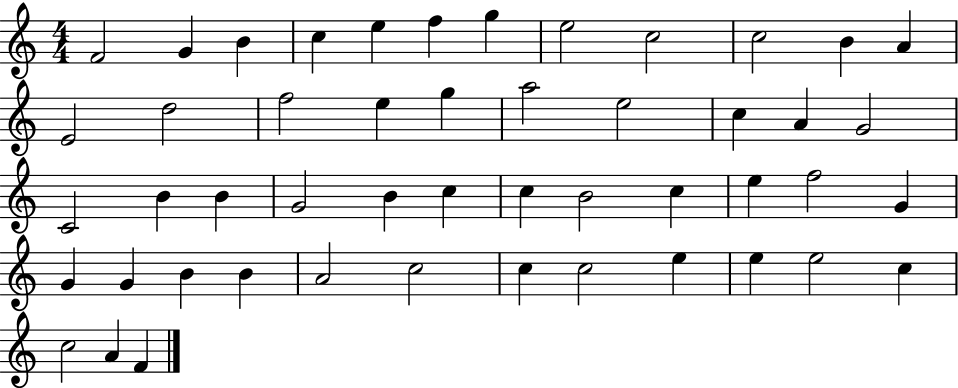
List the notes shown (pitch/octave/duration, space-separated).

F4/h G4/q B4/q C5/q E5/q F5/q G5/q E5/h C5/h C5/h B4/q A4/q E4/h D5/h F5/h E5/q G5/q A5/h E5/h C5/q A4/q G4/h C4/h B4/q B4/q G4/h B4/q C5/q C5/q B4/h C5/q E5/q F5/h G4/q G4/q G4/q B4/q B4/q A4/h C5/h C5/q C5/h E5/q E5/q E5/h C5/q C5/h A4/q F4/q